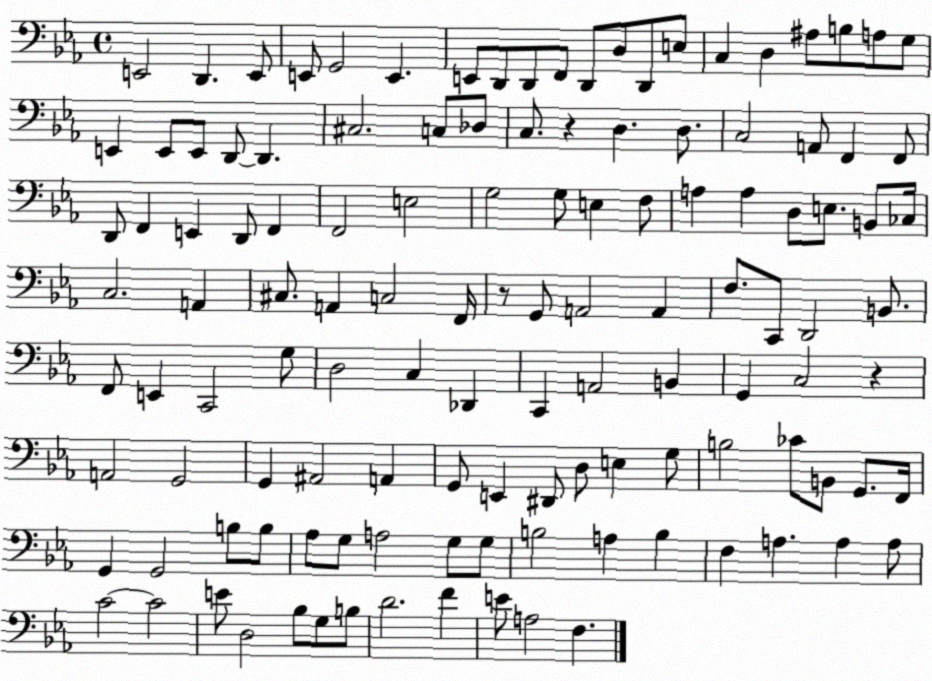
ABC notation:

X:1
T:
M:C
L:1/8
K:Eb clef=bass
=E,,4 D,,3 =E,, | =E,, G,,4 =E,,3 | =E,, D,, D,, F,, D,, D, D,, =E, | C,2 D,2 ^A, =B, =A, G, |
=E,,2 =E,, =E,, D,,- D,,3 | ^C,6 =C, _D, | C,3/2 z2 D,3 D,3/2 | C,4 =A,, F,,2 F,, |
D,, F,,2 =E,,2 D,, F,,2 | F,,4 =E,4 | G,4 G, =E,2 F, | =A,2 =A,2 D, =E,3/2 =B,, _C,/2 |
C,6 =A,,2 | ^C,3/2 =A,,2 =C,4 F,,/2 | z G,, =A,,4 =A,,2 | F,3/2 C,, D,,4 =B,,3/2 |
F,, =E,,2 C,,4 G, | D,4 C,2 _D,,2 | C,,2 =A,,4 =B,,2 | G,,2 C,4 z2 |
=A,,4 G,,4 | G,,2 ^A,,4 =A,,2 | G,, =E,,2 ^D,, =D, =E,2 G, | =B,4 _C =B,, G,,3/2 F,,/2 |
G,,2 G,,4 =B, =B, | A, G, =A,4 G, G, | =B,4 =A,2 =B,2 | F,2 =A,3 =A,2 =A, |
C4- C4 | =E D,4 B, G, =B, | D6 F2 | =E =A,4 F,3 |]